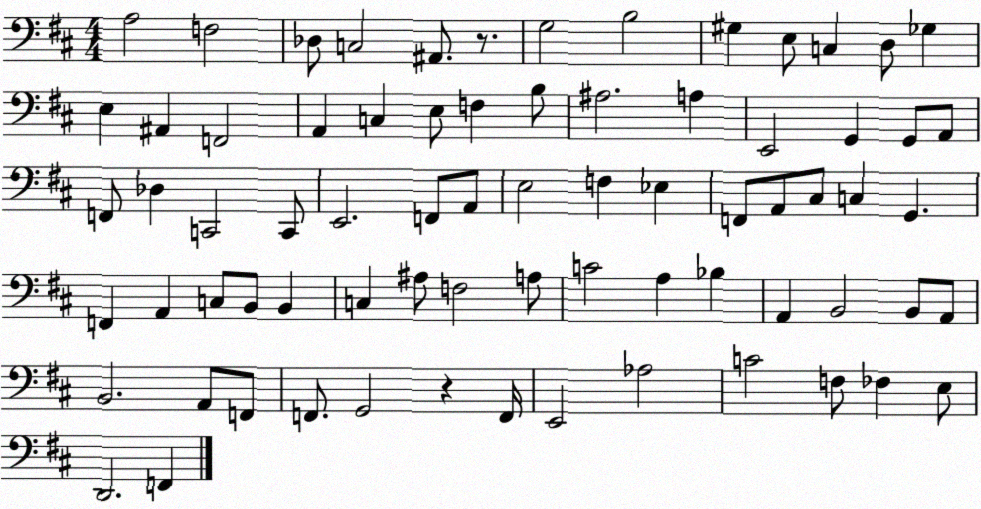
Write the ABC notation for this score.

X:1
T:
M:4/4
L:1/8
K:D clef=bass
A,4 =F,4 | _D, =C,4 ^A,,3/2 z3/2 | G,4 B,4 | ^G,2 E, =C,2 D, _G,2 |
E,2 ^A,,2 =F,,4 | A,,2 =C,2 E, =F,2 B, | ^A,6 =A,2 | E,,4 G,,2 G,, A,, |
=F,, _D,2 =C,,4 =C,, | E,,6 =F,, A,, | E,4 =F,2 _E,2 | =F,, A,, C, =C,2 G,,3 |
=F,,2 A,,2 =C, B,, B,,2 | =C,2 ^A, =F,4 =A, | =C4 A,2 _B,2 | A,,2 B,,4 B,, A,, |
B,,6 A,, =F,, | =F,,3/2 G,,4 z2 =F,,/2 | E,,4 _A,4 | =C4 =F, _F,2 E, |
D,,6 =F,,2 |]